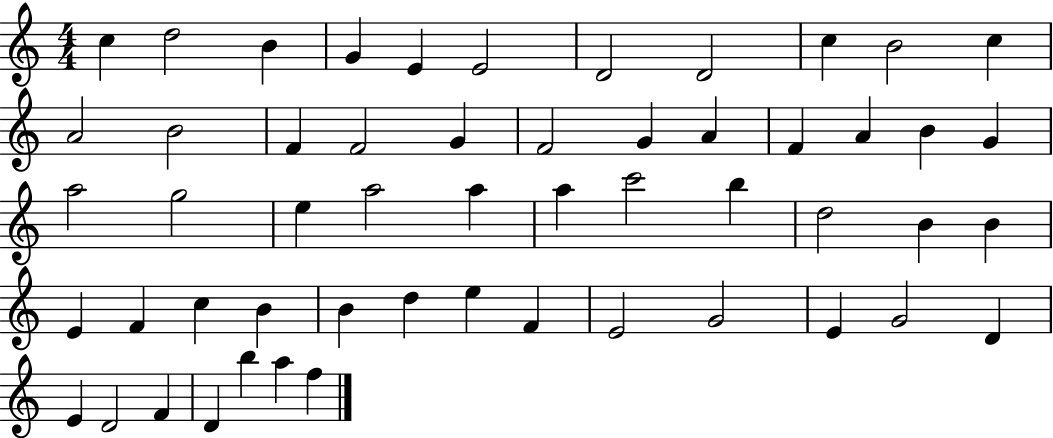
X:1
T:
M:4/4
L:1/8
K:C
c2 d4 B2 | G2 E2 E4 | D4 D4 | c2 B4 c2 |
A4 B4 | F2 F4 G2 | F4 G2 A2 | F2 A2 B2 G2 |
a4 g4 | e2 a4 a2 | a2 c'4 b2 | d4 B2 B2 |
E2 F2 c2 B2 | B2 d2 e2 F2 | E4 G4 | E2 G4 D2 |
E2 D4 F2 | D2 b2 a2 f2 |]